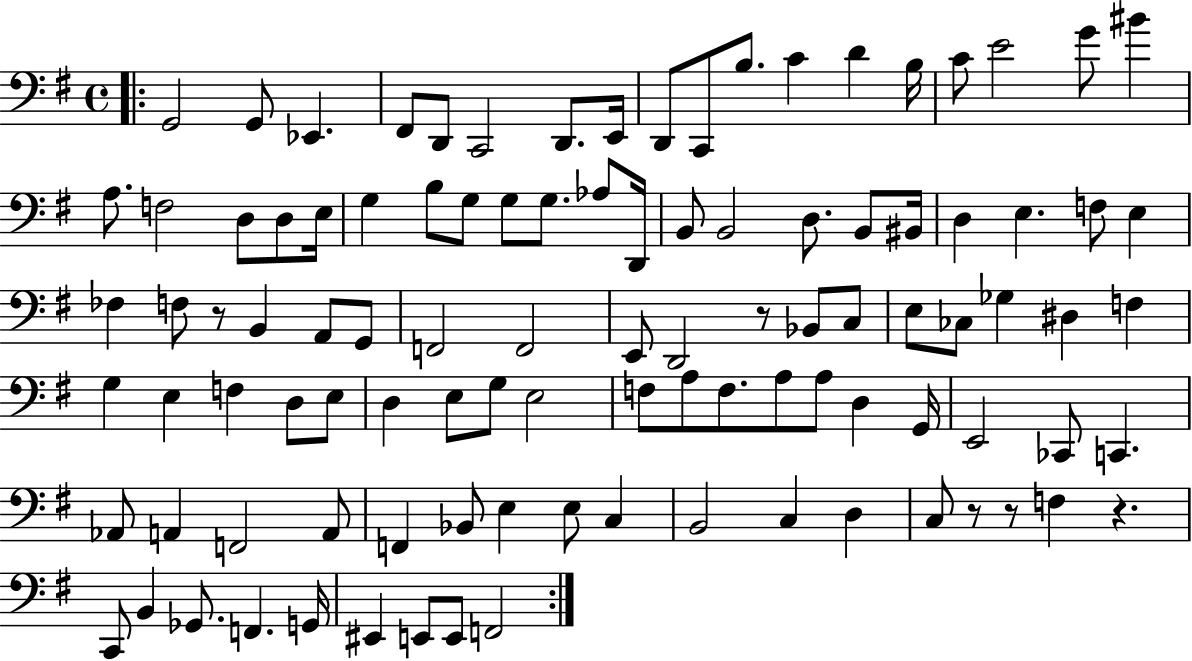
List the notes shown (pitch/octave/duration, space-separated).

G2/h G2/e Eb2/q. F#2/e D2/e C2/h D2/e. E2/s D2/e C2/e B3/e. C4/q D4/q B3/s C4/e E4/h G4/e B#4/q A3/e. F3/h D3/e D3/e E3/s G3/q B3/e G3/e G3/e G3/e. Ab3/e D2/s B2/e B2/h D3/e. B2/e B#2/s D3/q E3/q. F3/e E3/q Fb3/q F3/e R/e B2/q A2/e G2/e F2/h F2/h E2/e D2/h R/e Bb2/e C3/e E3/e Cb3/e Gb3/q D#3/q F3/q G3/q E3/q F3/q D3/e E3/e D3/q E3/e G3/e E3/h F3/e A3/e F3/e. A3/e A3/e D3/q G2/s E2/h Cb2/e C2/q. Ab2/e A2/q F2/h A2/e F2/q Bb2/e E3/q E3/e C3/q B2/h C3/q D3/q C3/e R/e R/e F3/q R/q. C2/e B2/q Gb2/e. F2/q. G2/s E#2/q E2/e E2/e F2/h